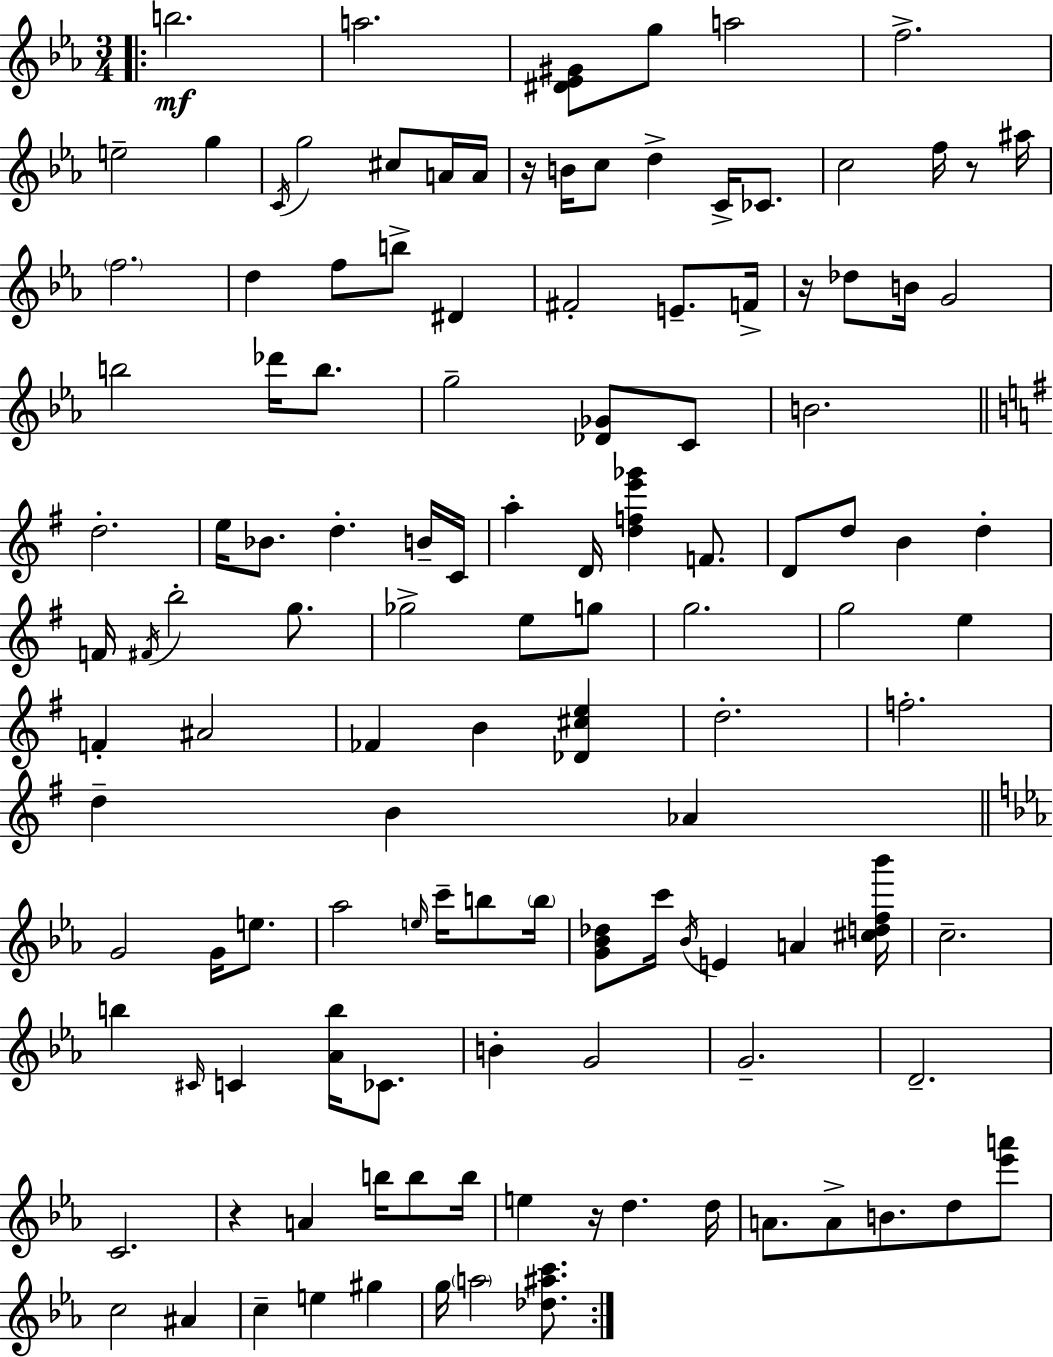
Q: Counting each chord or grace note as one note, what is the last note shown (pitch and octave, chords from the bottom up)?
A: [Db5,A#5,C6]